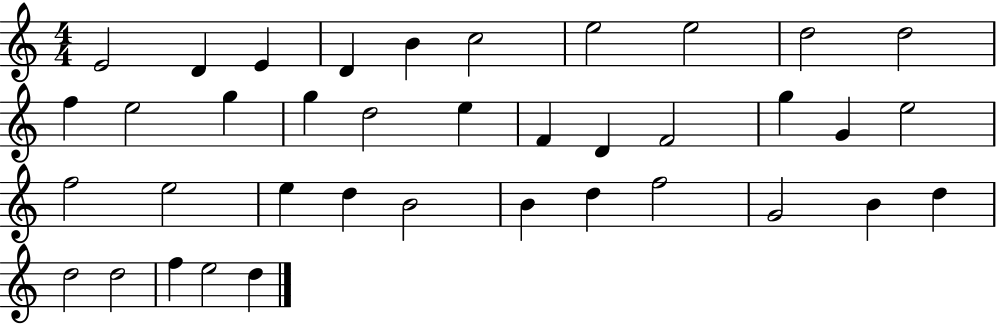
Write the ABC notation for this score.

X:1
T:
M:4/4
L:1/8
K:C
E4 D2 E2 | D2 B2 c4 | e4 e4 | d4 d4 |
f2 e4 g2 | g2 d4 e2 | F2 D2 F4 | g2 G2 e4 |
f4 e4 | e2 d2 B4 | B2 d2 f4 | G4 B2 d2 |
d4 d4 | f2 e4 d2 |]